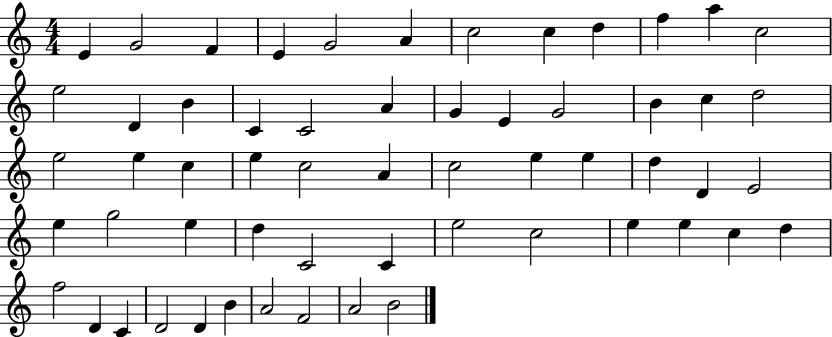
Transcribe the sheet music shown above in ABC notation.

X:1
T:
M:4/4
L:1/8
K:C
E2 G4 F2 | E2 G4 A2 | c4 c2 d2 | f2 a2 c4 |
e4 D2 B2 | C2 C4 A2 | G2 E2 G4 | B2 c2 d4 |
e4 e2 c2 | e2 c4 A2 | c4 e2 e2 | d2 D2 E4 |
e2 g4 e2 | d2 C4 C2 | e4 c4 | e2 e2 c2 d2 |
f4 D2 C2 | D4 D2 B2 | A4 F4 | A4 B4 |]